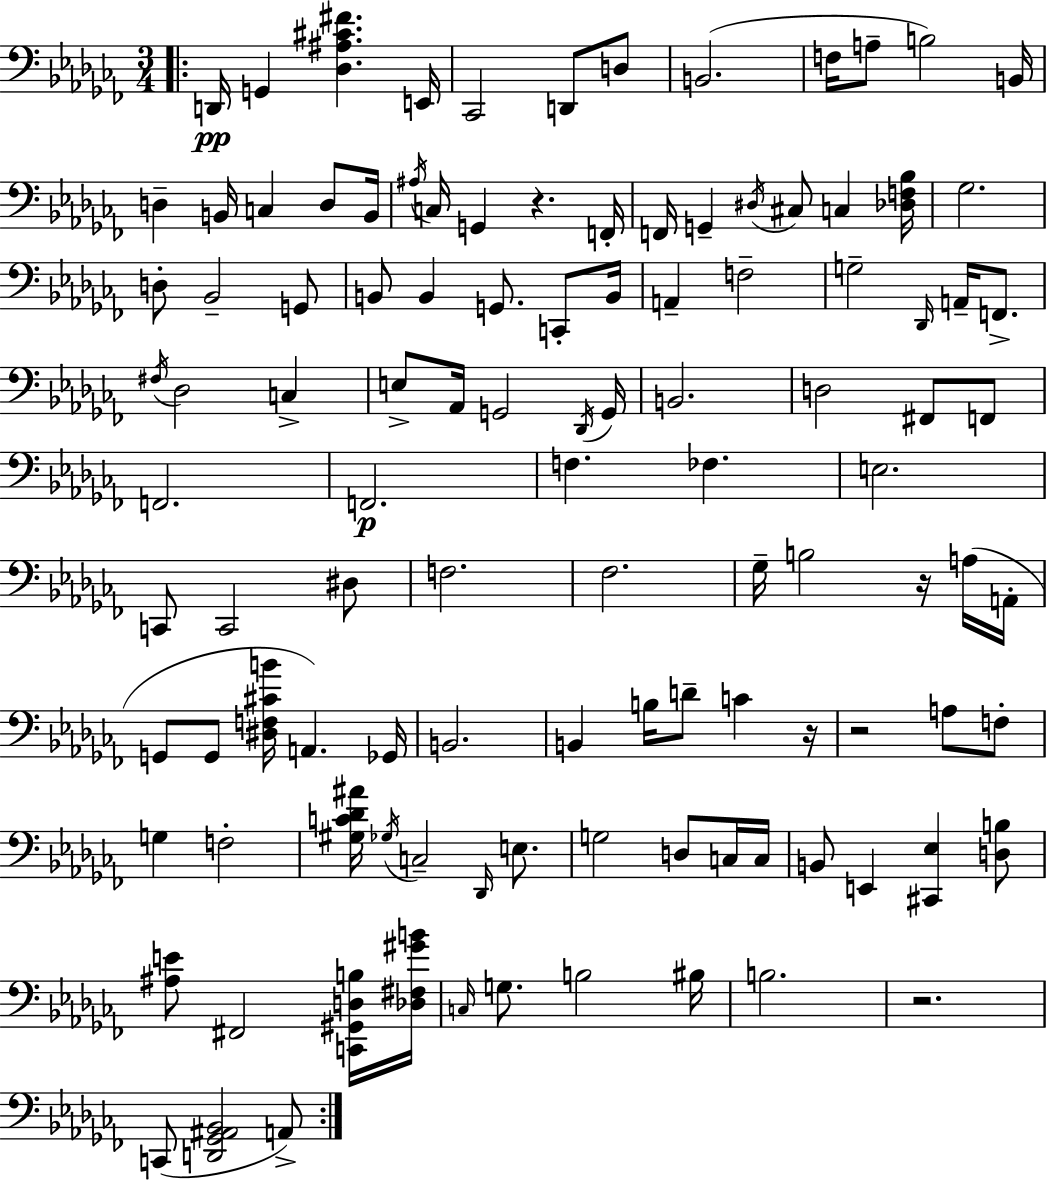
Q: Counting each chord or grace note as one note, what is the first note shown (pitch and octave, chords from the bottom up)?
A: D2